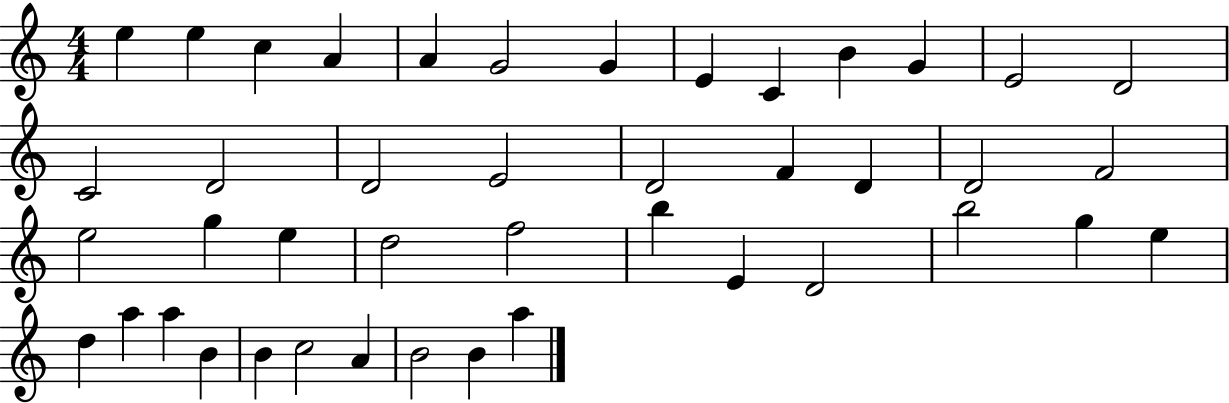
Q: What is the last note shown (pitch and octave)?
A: A5